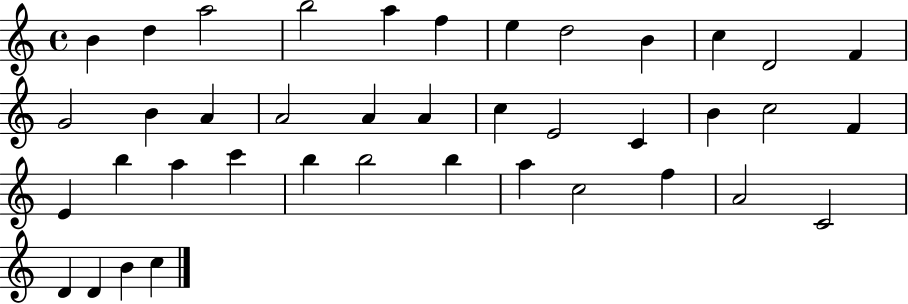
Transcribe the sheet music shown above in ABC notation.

X:1
T:
M:C
L:1/8
K:C
B2 d2 a4 | b4 a2 f2 | e2 d4 B2 | c2 D4 F2 |
G4 B2 A2 | A4 A2 A2 | c2 E4 C2 | B2 c4 F2 |
E2 b2 a2 c'2 | b2 b4 b2 | a2 c4 f2 | A4 C4 |
D2 D2 B2 c2 |]